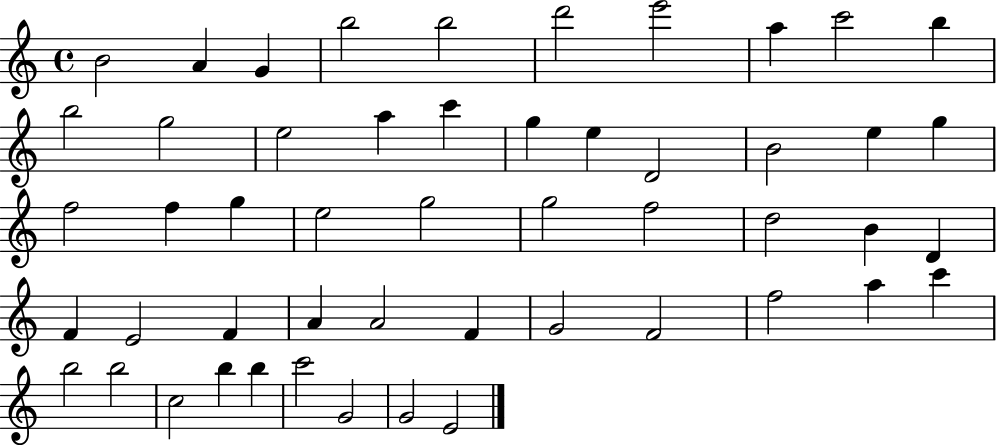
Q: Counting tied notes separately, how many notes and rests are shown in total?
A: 51